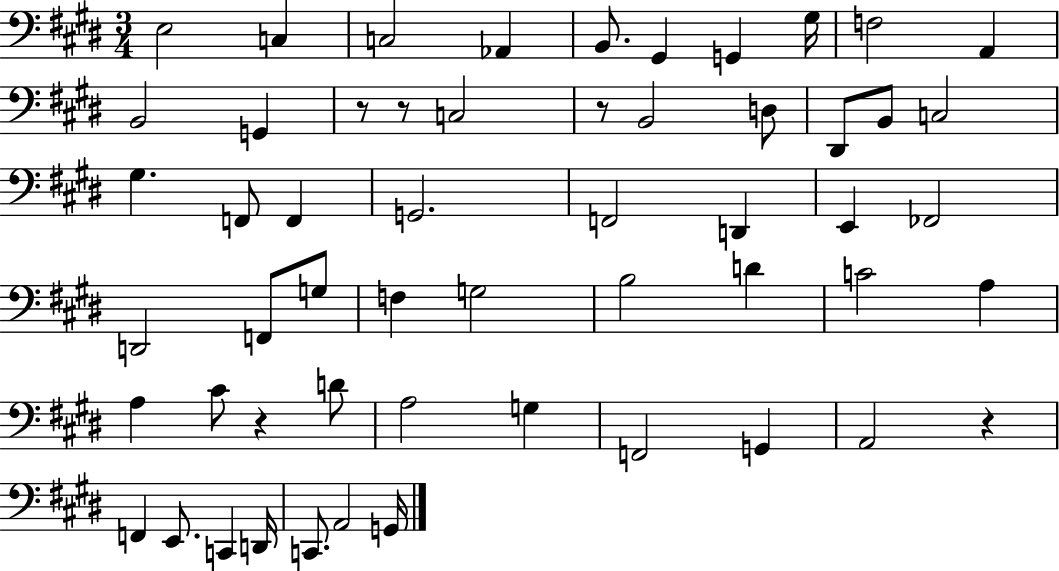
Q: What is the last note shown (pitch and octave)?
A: G2